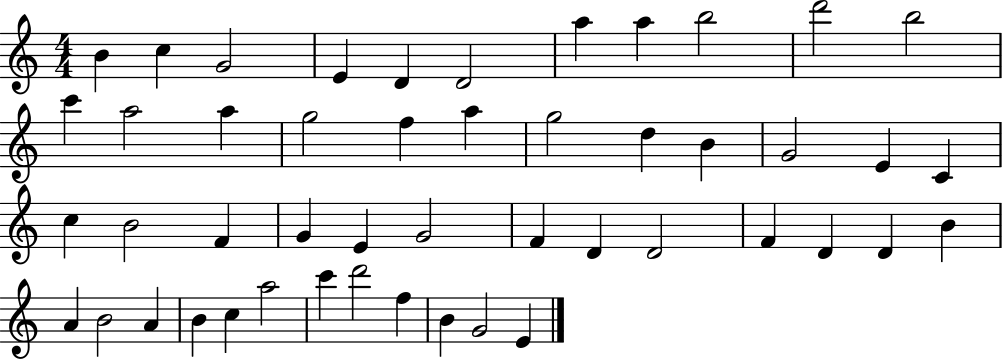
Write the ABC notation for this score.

X:1
T:
M:4/4
L:1/8
K:C
B2 c2 G4 | E2 D2 D4 | a2 a2 b4 | d'4 b4 |
c'2 a4 a2 | g4 f2 a2 | g4 d2 B2 | G4 E2 C2 |
c2 B4 F2 | G2 E2 G4 | F2 D2 D4 | F2 D2 D2 B2 |
A2 B4 A2 | B2 c2 a4 | c'2 d'4 f2 | B2 G4 E2 |]